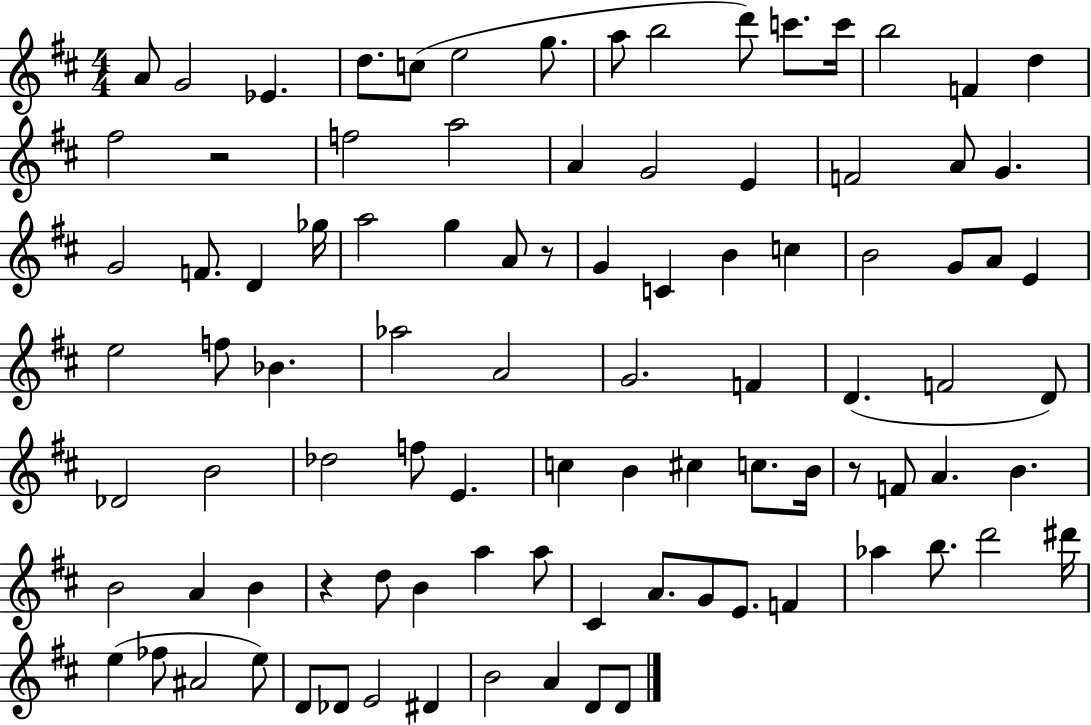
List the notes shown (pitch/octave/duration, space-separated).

A4/e G4/h Eb4/q. D5/e. C5/e E5/h G5/e. A5/e B5/h D6/e C6/e. C6/s B5/h F4/q D5/q F#5/h R/h F5/h A5/h A4/q G4/h E4/q F4/h A4/e G4/q. G4/h F4/e. D4/q Gb5/s A5/h G5/q A4/e R/e G4/q C4/q B4/q C5/q B4/h G4/e A4/e E4/q E5/h F5/e Bb4/q. Ab5/h A4/h G4/h. F4/q D4/q. F4/h D4/e Db4/h B4/h Db5/h F5/e E4/q. C5/q B4/q C#5/q C5/e. B4/s R/e F4/e A4/q. B4/q. B4/h A4/q B4/q R/q D5/e B4/q A5/q A5/e C#4/q A4/e. G4/e E4/e. F4/q Ab5/q B5/e. D6/h D#6/s E5/q Fb5/e A#4/h E5/e D4/e Db4/e E4/h D#4/q B4/h A4/q D4/e D4/e